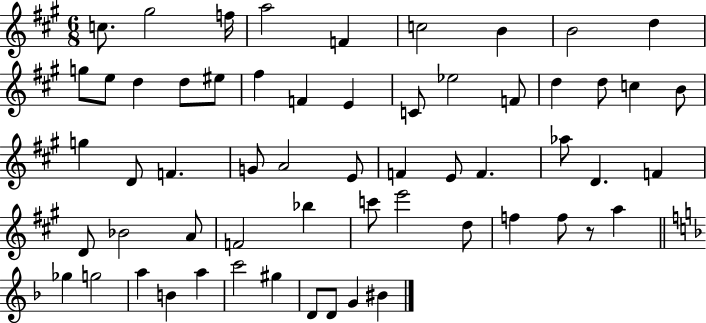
X:1
T:
M:6/8
L:1/8
K:A
=c3/2 g4 =f/2 | a4 =F2 | =c4 B2 | B4 d2 |
=g e d2 d ^e | f2 =F2 E2 | =C _e4 =F | d2 d =c2 B |
=g2 D =F3 | =G A4 E | =F2 E =F3 | _a D3 =F2 |
D _B4 A | =F4 _b2 | =c' e'4 d | =f2 =f z a2 ||
K:F
_g2 =g4 | a2 =B2 a2 | c'4 ^g2 | D D G2 ^B2 |]